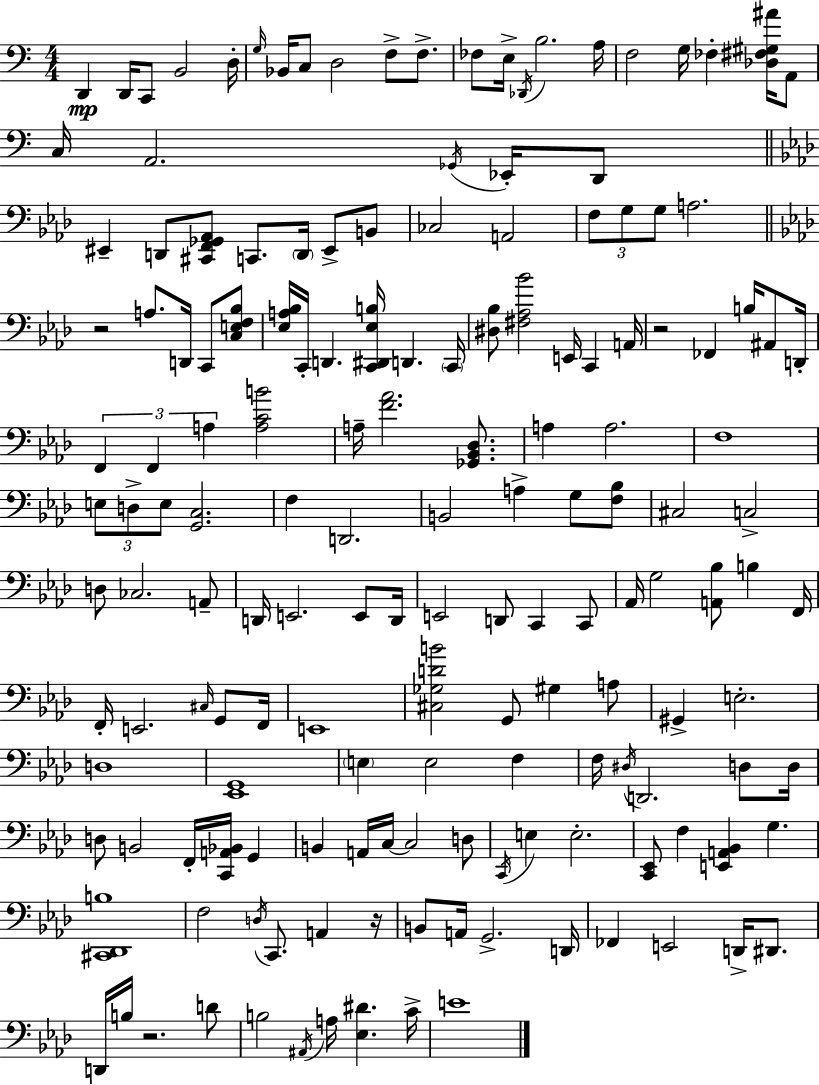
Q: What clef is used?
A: bass